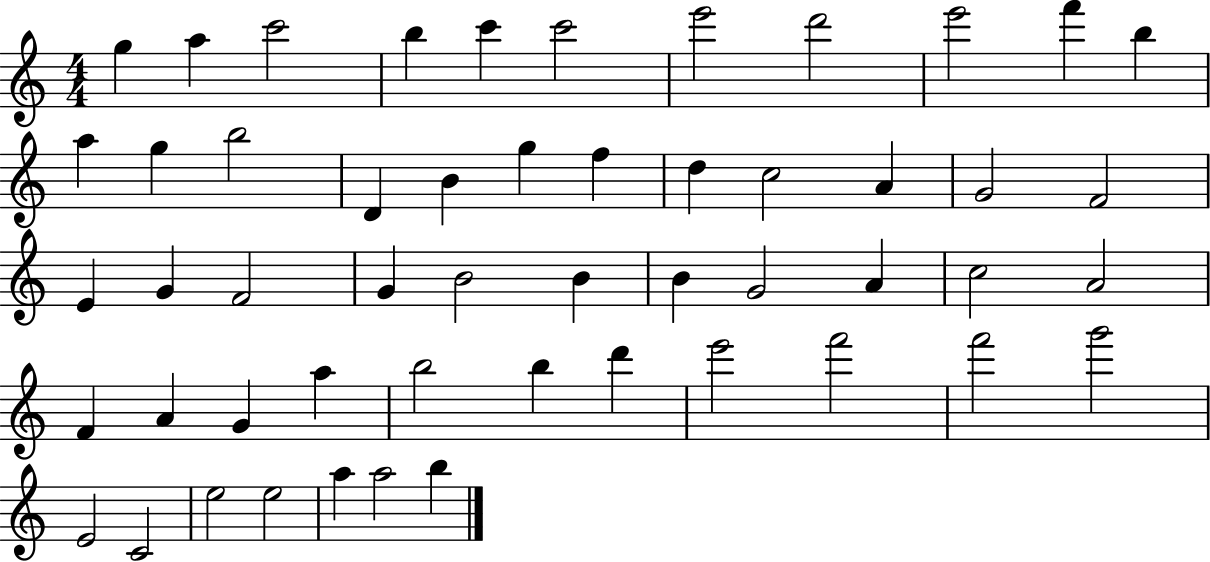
G5/q A5/q C6/h B5/q C6/q C6/h E6/h D6/h E6/h F6/q B5/q A5/q G5/q B5/h D4/q B4/q G5/q F5/q D5/q C5/h A4/q G4/h F4/h E4/q G4/q F4/h G4/q B4/h B4/q B4/q G4/h A4/q C5/h A4/h F4/q A4/q G4/q A5/q B5/h B5/q D6/q E6/h F6/h F6/h G6/h E4/h C4/h E5/h E5/h A5/q A5/h B5/q